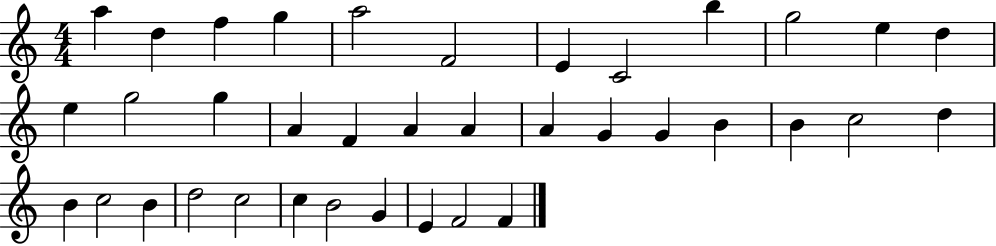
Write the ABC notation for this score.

X:1
T:
M:4/4
L:1/8
K:C
a2 d2 f2 g2 | a4 F4 | E2 C4 b2 | g4 e2 d2 |
e2 g4 g2 | A2 F2 A2 A2 | A2 G2 G2 B2 | B2 c4 d2 |
B2 c4 B2 | d4 c4 | c2 B4 G2 | E2 F4 F2 |]